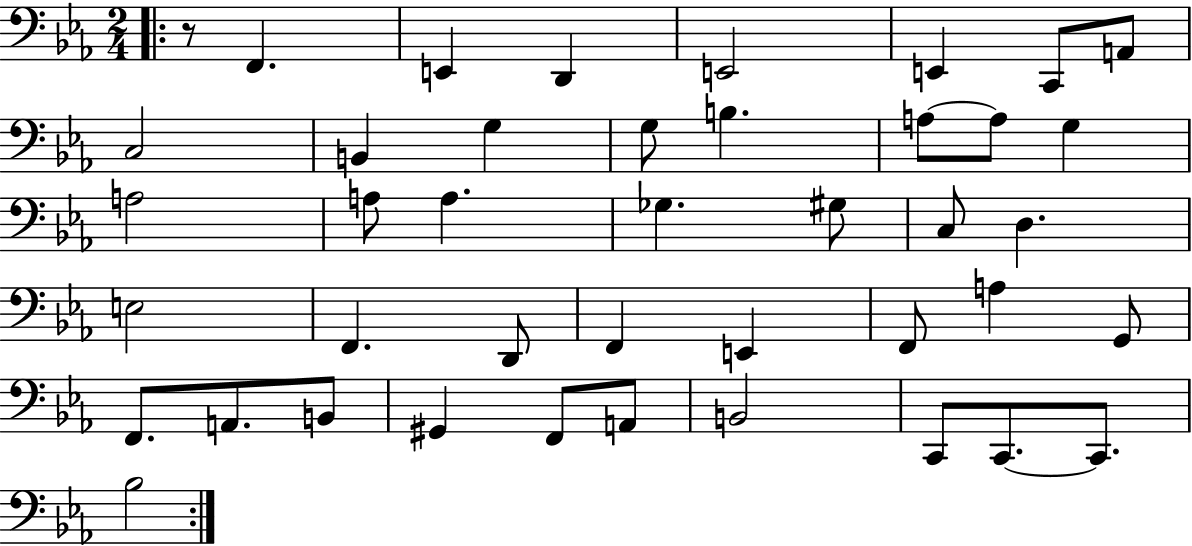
{
  \clef bass
  \numericTimeSignature
  \time 2/4
  \key ees \major
  \repeat volta 2 { \bar ".|:" r8 f,4. | e,4 d,4 | e,2 | e,4 c,8 a,8 | \break c2 | b,4 g4 | g8 b4. | a8~ a8 g4 | \break a2 | a8 a4. | ges4. gis8 | c8 d4. | \break e2 | f,4. d,8 | f,4 e,4 | f,8 a4 g,8 | \break f,8. a,8. b,8 | gis,4 f,8 a,8 | b,2 | c,8 c,8.~ c,8. | \break bes2 | }
}